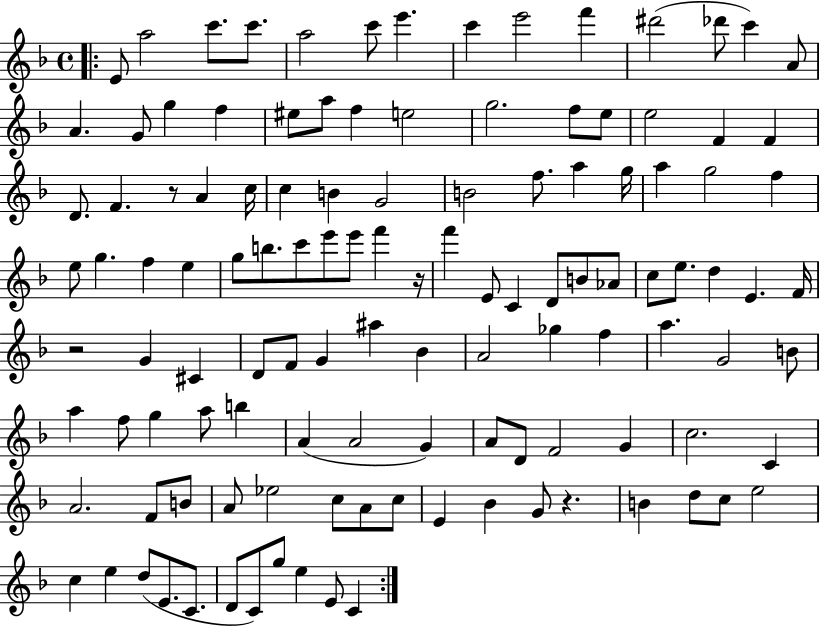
E4/e A5/h C6/e. C6/e. A5/h C6/e E6/q. C6/q E6/h F6/q D#6/h Db6/e C6/q A4/e A4/q. G4/e G5/q F5/q E#5/e A5/e F5/q E5/h G5/h. F5/e E5/e E5/h F4/q F4/q D4/e. F4/q. R/e A4/q C5/s C5/q B4/q G4/h B4/h F5/e. A5/q G5/s A5/q G5/h F5/q E5/e G5/q. F5/q E5/q G5/e B5/e. C6/e E6/e E6/e F6/q R/s F6/q E4/e C4/q D4/e B4/e Ab4/e C5/e E5/e. D5/q E4/q. F4/s R/h G4/q C#4/q D4/e F4/e G4/q A#5/q Bb4/q A4/h Gb5/q F5/q A5/q. G4/h B4/e A5/q F5/e G5/q A5/e B5/q A4/q A4/h G4/q A4/e D4/e F4/h G4/q C5/h. C4/q A4/h. F4/e B4/e A4/e Eb5/h C5/e A4/e C5/e E4/q Bb4/q G4/e R/q. B4/q D5/e C5/e E5/h C5/q E5/q D5/e E4/e. C4/e. D4/e C4/e G5/e E5/q E4/e C4/q